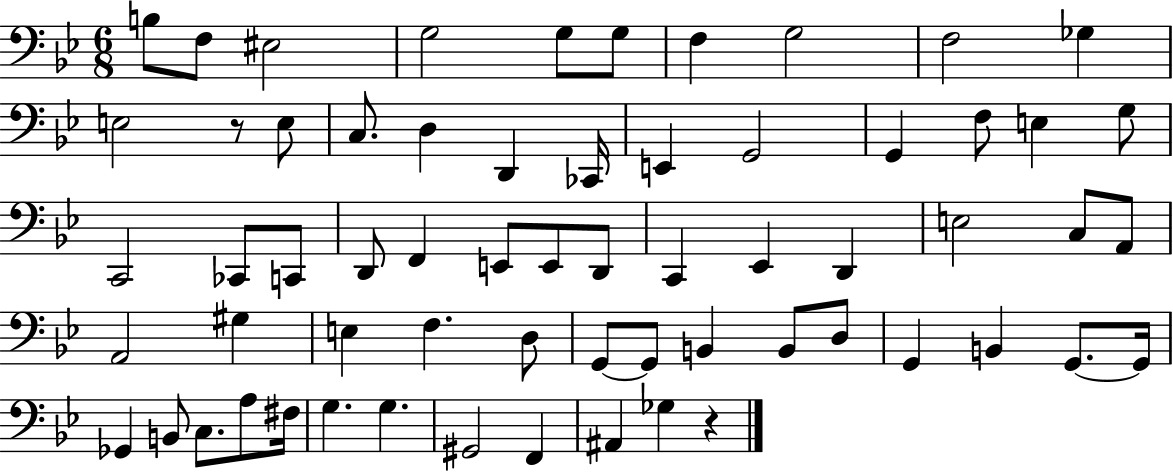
{
  \clef bass
  \numericTimeSignature
  \time 6/8
  \key bes \major
  b8 f8 eis2 | g2 g8 g8 | f4 g2 | f2 ges4 | \break e2 r8 e8 | c8. d4 d,4 ces,16 | e,4 g,2 | g,4 f8 e4 g8 | \break c,2 ces,8 c,8 | d,8 f,4 e,8 e,8 d,8 | c,4 ees,4 d,4 | e2 c8 a,8 | \break a,2 gis4 | e4 f4. d8 | g,8~ g,8 b,4 b,8 d8 | g,4 b,4 g,8.~ g,16 | \break ges,4 b,8 c8. a8 fis16 | g4. g4. | gis,2 f,4 | ais,4 ges4 r4 | \break \bar "|."
}